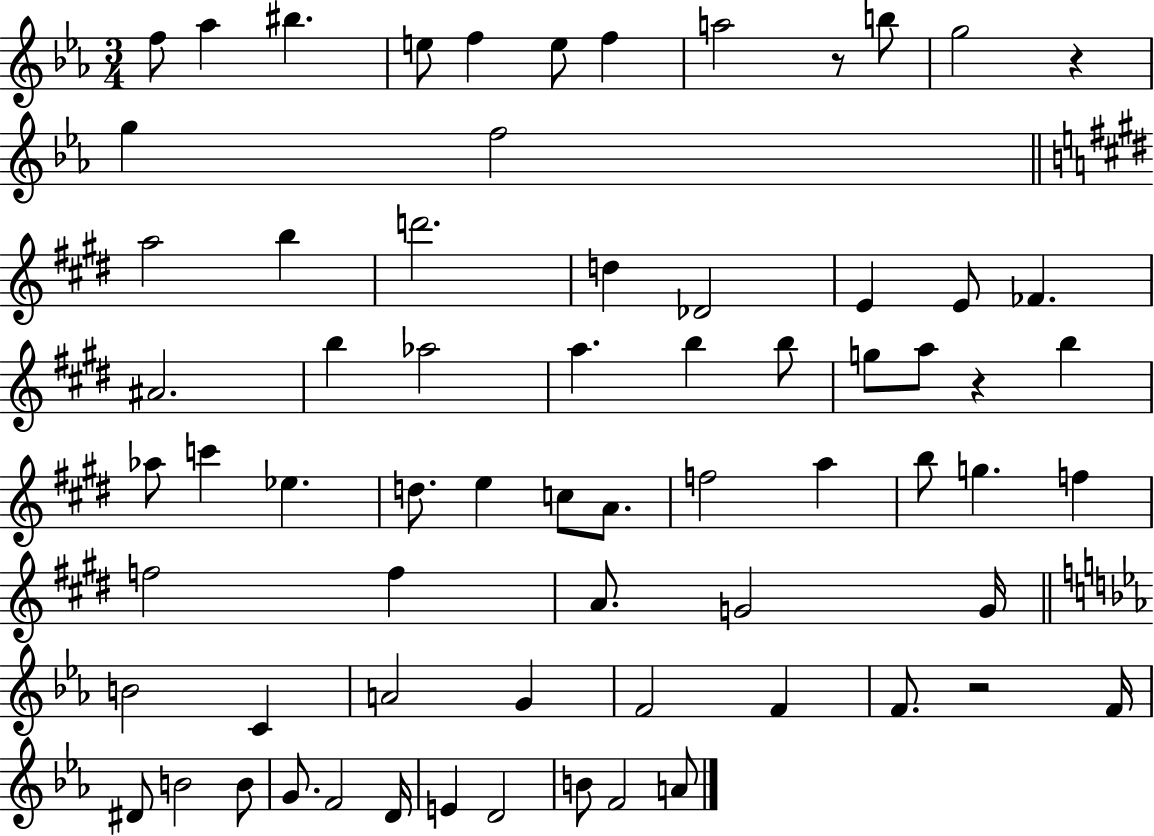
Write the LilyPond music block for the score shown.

{
  \clef treble
  \numericTimeSignature
  \time 3/4
  \key ees \major
  f''8 aes''4 bis''4. | e''8 f''4 e''8 f''4 | a''2 r8 b''8 | g''2 r4 | \break g''4 f''2 | \bar "||" \break \key e \major a''2 b''4 | d'''2. | d''4 des'2 | e'4 e'8 fes'4. | \break ais'2. | b''4 aes''2 | a''4. b''4 b''8 | g''8 a''8 r4 b''4 | \break aes''8 c'''4 ees''4. | d''8. e''4 c''8 a'8. | f''2 a''4 | b''8 g''4. f''4 | \break f''2 f''4 | a'8. g'2 g'16 | \bar "||" \break \key ees \major b'2 c'4 | a'2 g'4 | f'2 f'4 | f'8. r2 f'16 | \break dis'8 b'2 b'8 | g'8. f'2 d'16 | e'4 d'2 | b'8 f'2 a'8 | \break \bar "|."
}